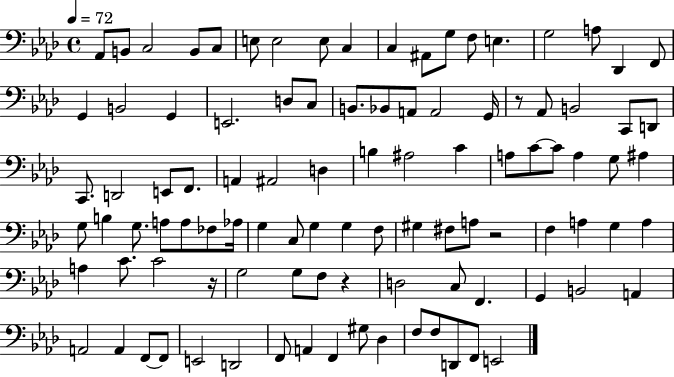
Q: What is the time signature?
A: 4/4